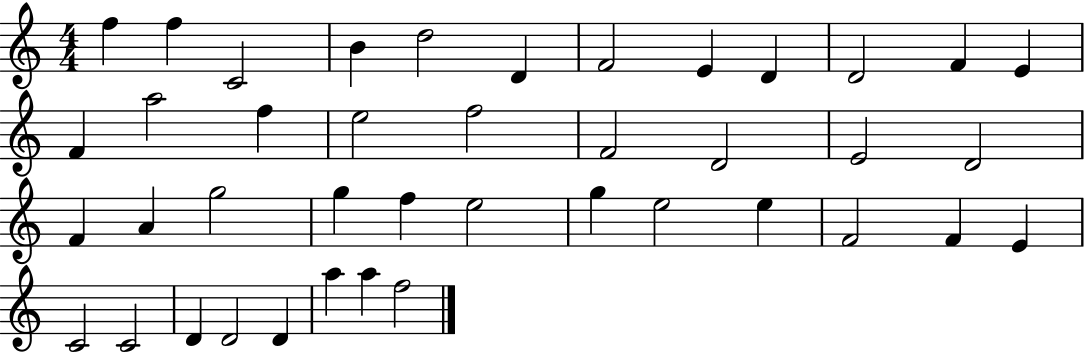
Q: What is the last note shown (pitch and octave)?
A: F5